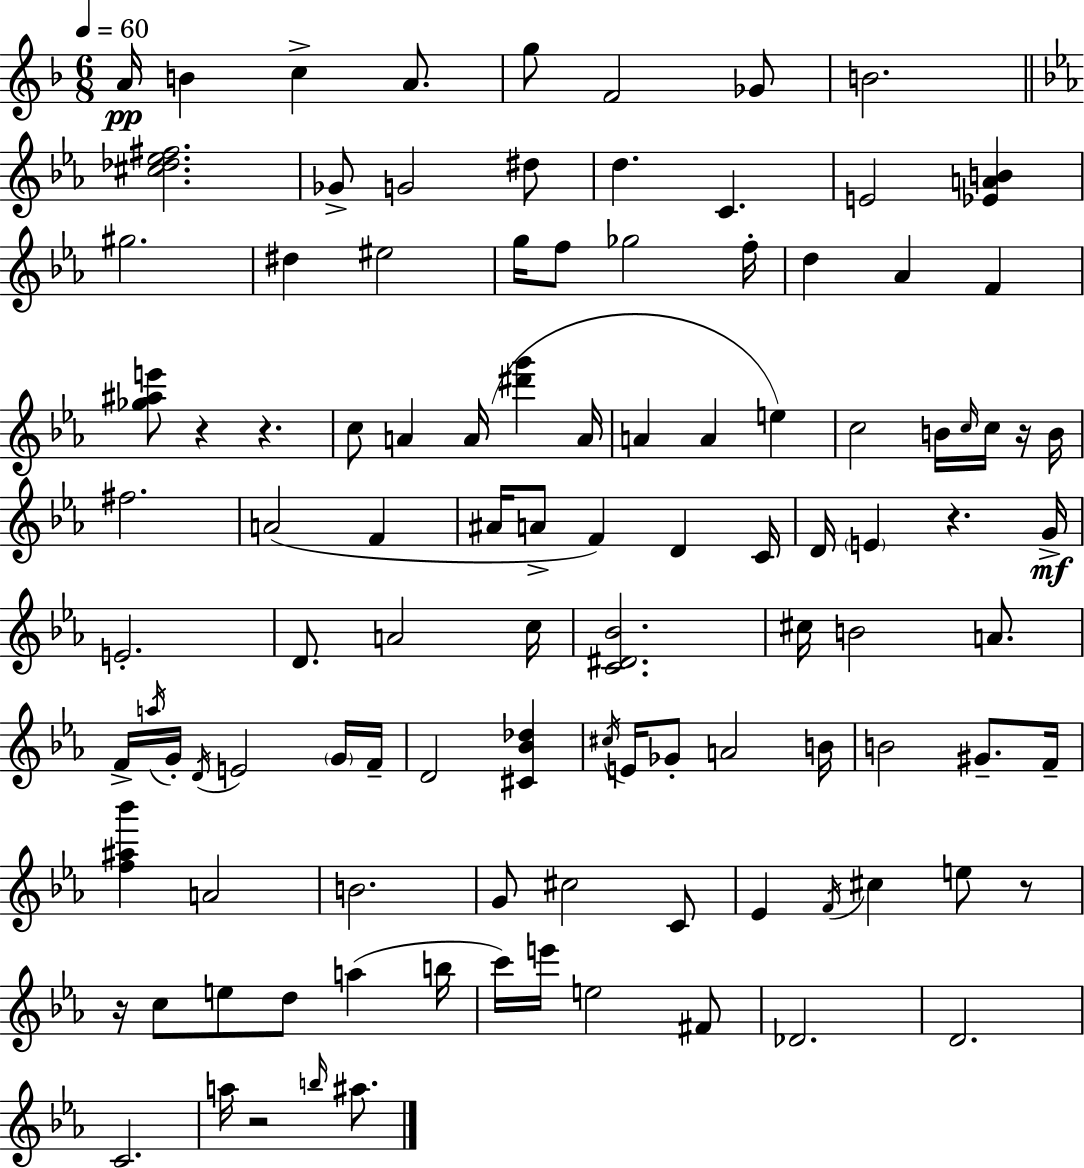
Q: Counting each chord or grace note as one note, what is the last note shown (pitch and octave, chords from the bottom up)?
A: A#5